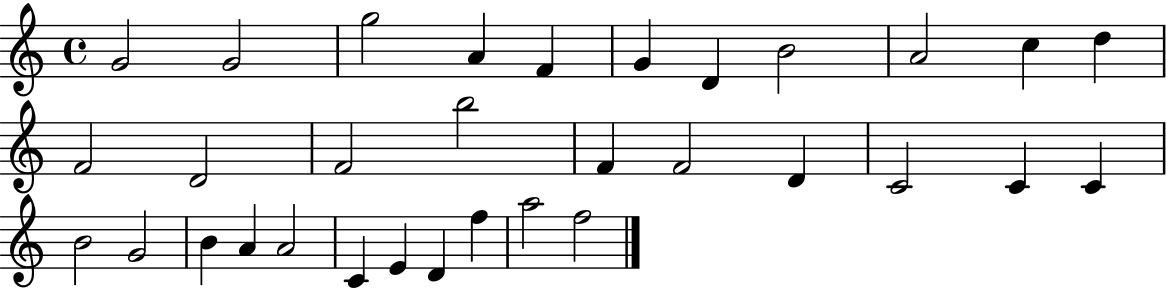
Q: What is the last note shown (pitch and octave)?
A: F5